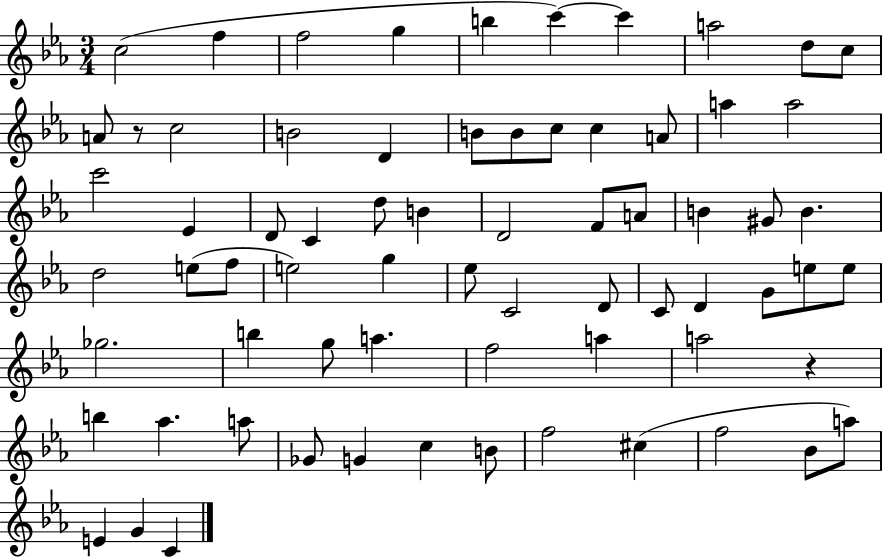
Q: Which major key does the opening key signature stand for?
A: Eb major